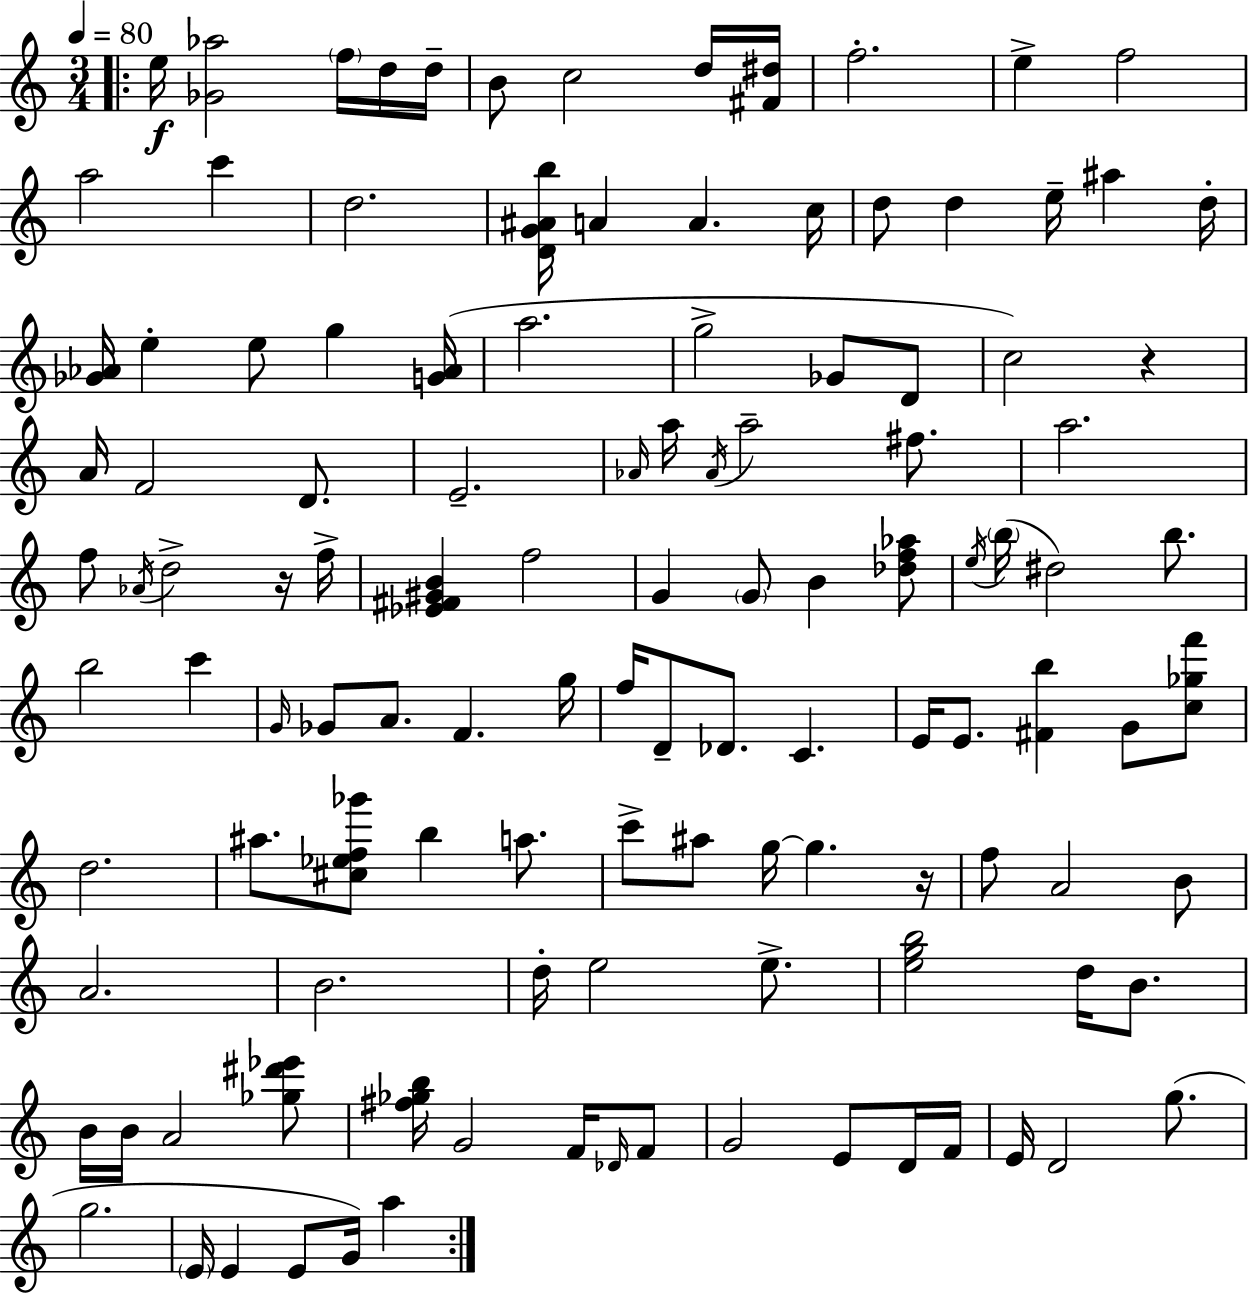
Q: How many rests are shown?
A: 3